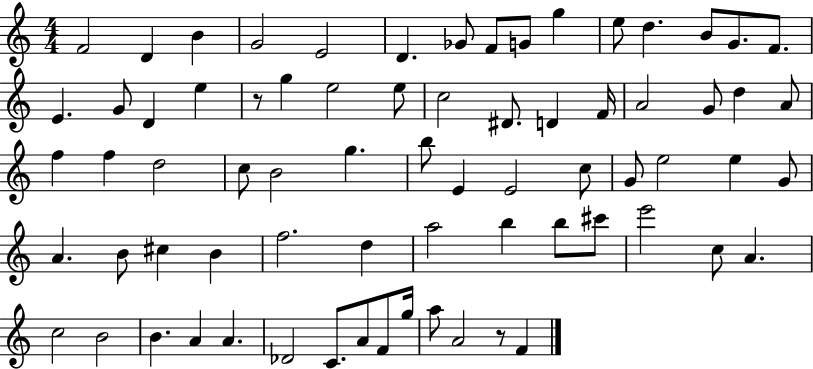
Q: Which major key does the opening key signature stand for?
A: C major